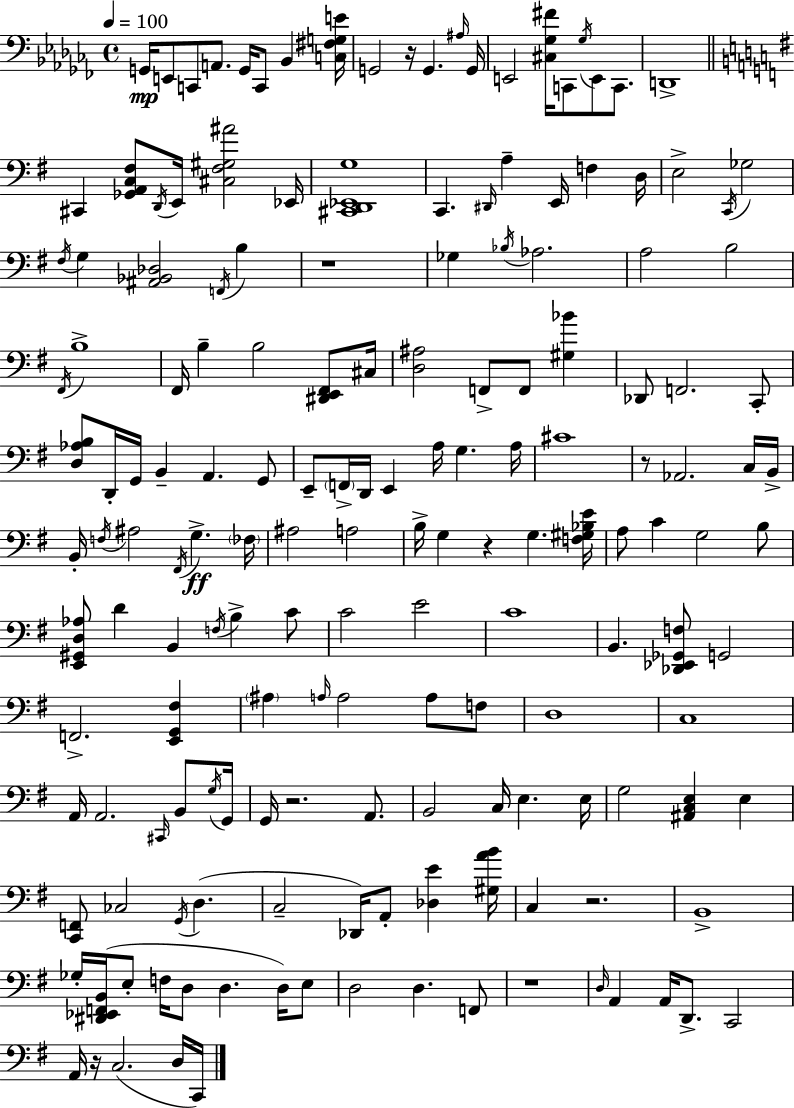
X:1
T:
M:C
L:1/8
Q:1/4=100
K:Abm clef=bass
!mp!=G,,/2 =E,, =C,, =A,,3/2 =G,,/2 =C,, B,,2 [=C,^F,=G,=E]/2 | =G,,4 z/2 =G,,3 {^A,/2} =G,,/2 | =E,,4 [^C,G,^F]/2 =C,, {/G,/2} =E,, =C,,3/2 | !accent!=D,,8 ||
K:G clef=bass
^C,,2 [_G,,A,,=C,F,] {/D,,/2} E,,/2 [^C,F,^G,^A]4 _E,,/2 | [^C,,D,,_E,,G,]8 | C,,3 {^D,,/2} !tenuto!A,2 E,,/2 =F,2 =D,/2 | !accent!E,4 {/C,,/2} _G,4 |
{/F,/2} G,2 [^A,,_B,,_D,]4 {/=F,,/2} =B,2 | z8 | _G,2 {/_B,/2} _A,6 | A,4 B,4 |
{/F,,/2} !accent!B,8 | F,,/2 !tenuto!B,2 B,4 [^D,,E,,F,,] ^C,/2 | [D,^A,]4 !accent!=F,, =F,, [^G,_B]2 | _D,, =F,,6 .C,, |
[D,_A,B,] .D,,/2 G,,/2 !tenuto!B,,2 =A,,3 G,, | !tenuto!E,, !accent!=F,,/2 D,,/2 E,,2 A,/2 G,3 A,/2 | ^C8 | z _A,,6 C,/2 !accent!B,,/2 |
.B,,/2 {/=F,/2} ^A,4 {/^F,,/2} !ff!!accent!G,3 _F,/2 | ^A,4 =A,4 | !accent!B,/2 G,2 z2 G,3 [=F,^G,_B,E]/2 | A, C2 G,4 B, |
[E,,^G,,D,_A,] D2 B,,2 {/=F,/2} !accent!B,2 C | C4 E4 | C8 | B,,3 [_D,,_E,,_G,,=F,] =G,,4 |
!accent!=F,,6 [E,,G,,^F,]2 | ^A,2 {=A,/2} =A,4 =A, =F, | D,8 | C,8 |
A,,/2 A,,6 {^C,,/2} B,, {/G,/2} G,,/2 | G,,/2 z6 A,,3/2 | B,,4 C,/2 E,3 E,/2 | G,4 [^A,,C,E,]2 E,2 |
[C,,=F,,] _C,4 {/G,,/2} (D,3 | !tenuto!C,4 _D,,/2) .A,, [_D,E]2 [^G,AB]/2 | C,2 z6 | !accent!B,,8 |
._G,/2 ([^D,,_E,,=F,,B,,]/2 .=E, =F,/2 =D, =D,3 =D,/2) =E, | D,4 D,3 =F,, | z8 | {D,/2} A,,2 A,,/2 !accent!D,,3/2 C,,4 |
A,,/2 z/2 (C,6 D,/2 C,,/2) |]